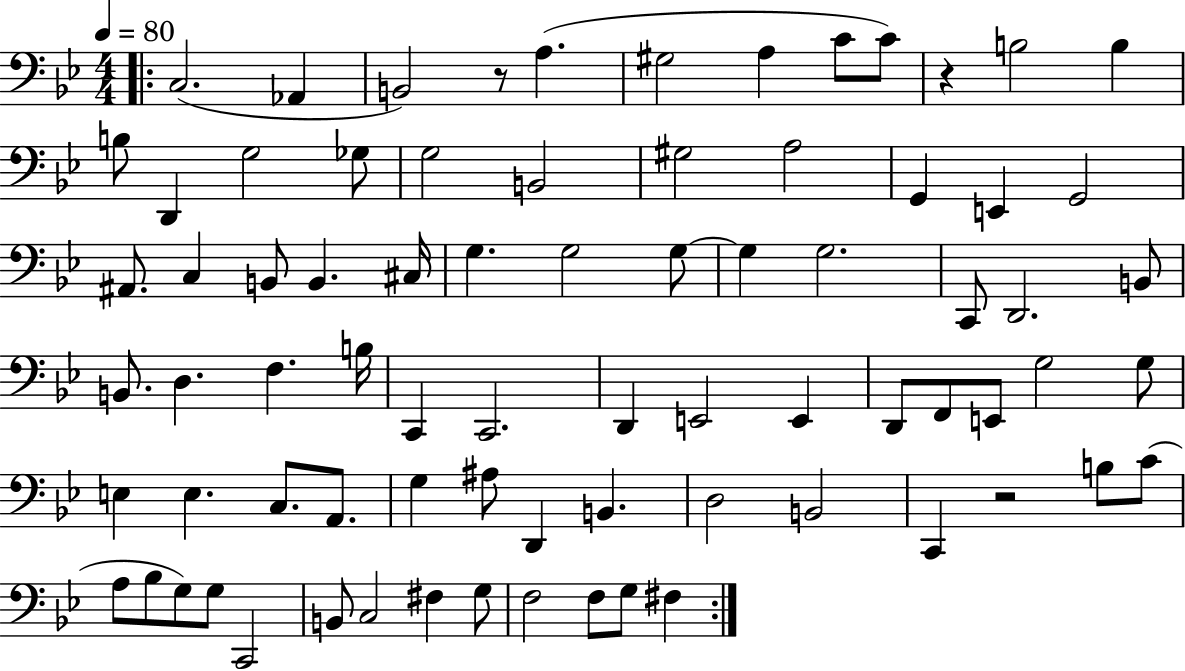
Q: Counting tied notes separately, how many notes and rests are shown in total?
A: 77